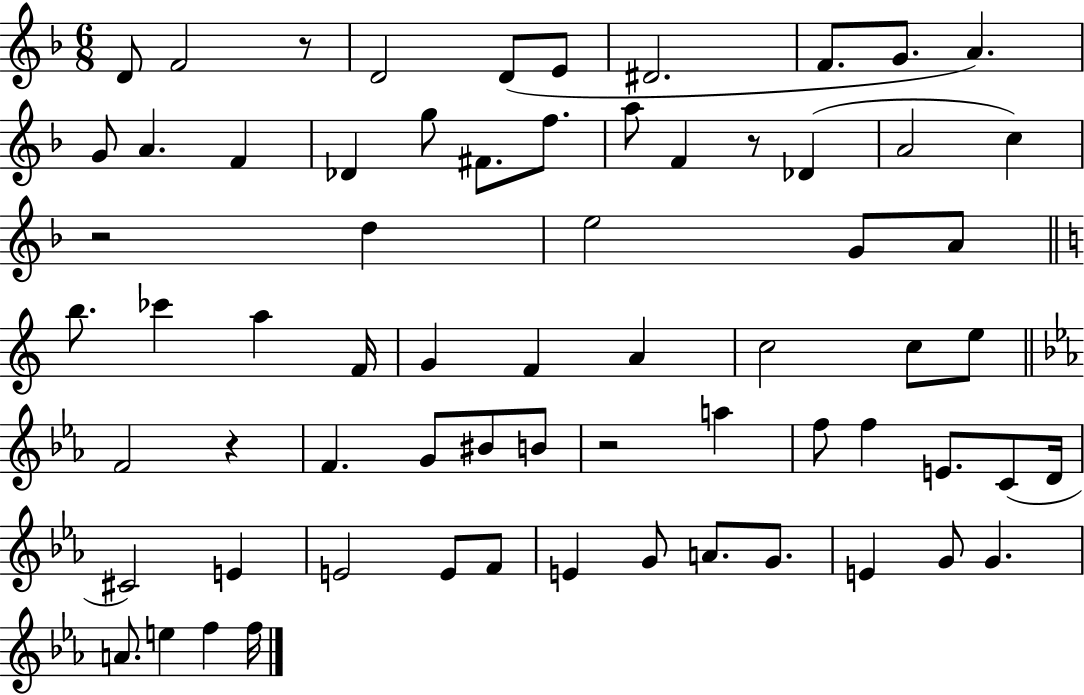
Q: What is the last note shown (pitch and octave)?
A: F5